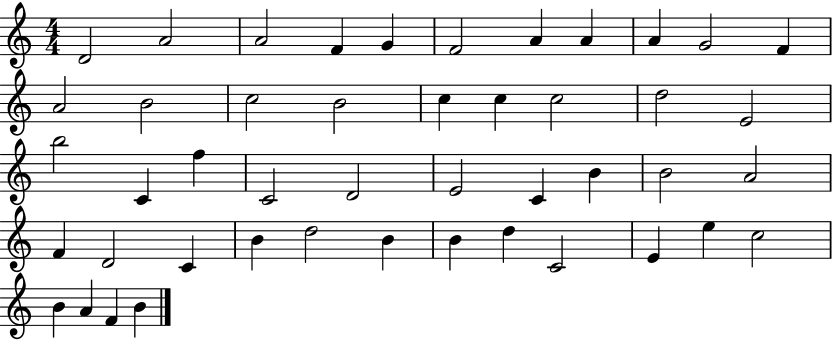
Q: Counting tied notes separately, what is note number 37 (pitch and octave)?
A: B4